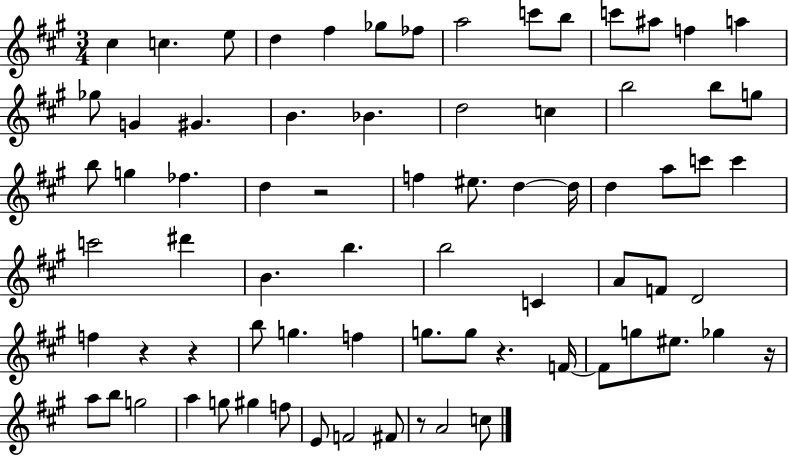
{
  \clef treble
  \numericTimeSignature
  \time 3/4
  \key a \major
  cis''4 c''4. e''8 | d''4 fis''4 ges''8 fes''8 | a''2 c'''8 b''8 | c'''8 ais''8 f''4 a''4 | \break ges''8 g'4 gis'4. | b'4. bes'4. | d''2 c''4 | b''2 b''8 g''8 | \break b''8 g''4 fes''4. | d''4 r2 | f''4 eis''8. d''4~ d''16 | d''4 a''8 c'''8 c'''4 | \break c'''2 dis'''4 | b'4. b''4. | b''2 c'4 | a'8 f'8 d'2 | \break f''4 r4 r4 | b''8 g''4. f''4 | g''8. g''8 r4. f'16~ | f'8 g''8 eis''8. ges''4 r16 | \break a''8 b''8 g''2 | a''4 g''8 gis''4 f''8 | e'8 f'2 fis'8 | r8 a'2 c''8 | \break \bar "|."
}